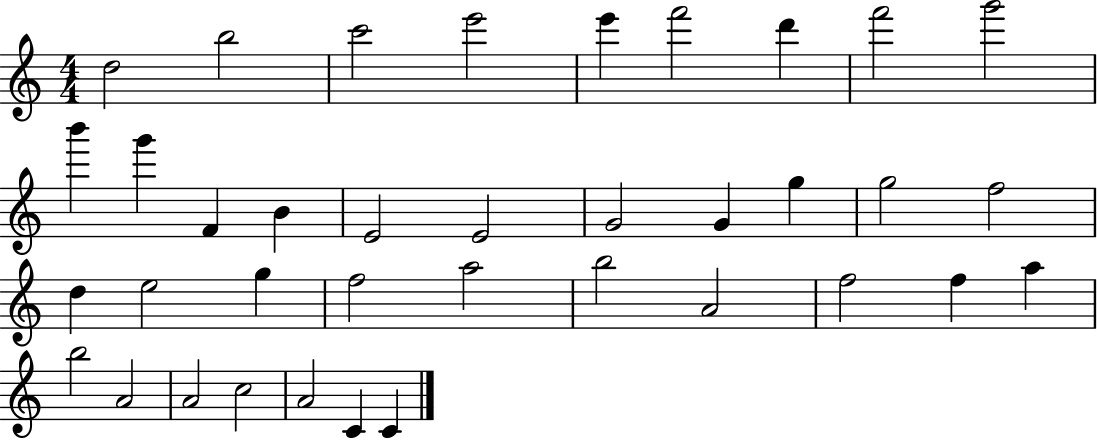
D5/h B5/h C6/h E6/h E6/q F6/h D6/q F6/h G6/h B6/q G6/q F4/q B4/q E4/h E4/h G4/h G4/q G5/q G5/h F5/h D5/q E5/h G5/q F5/h A5/h B5/h A4/h F5/h F5/q A5/q B5/h A4/h A4/h C5/h A4/h C4/q C4/q